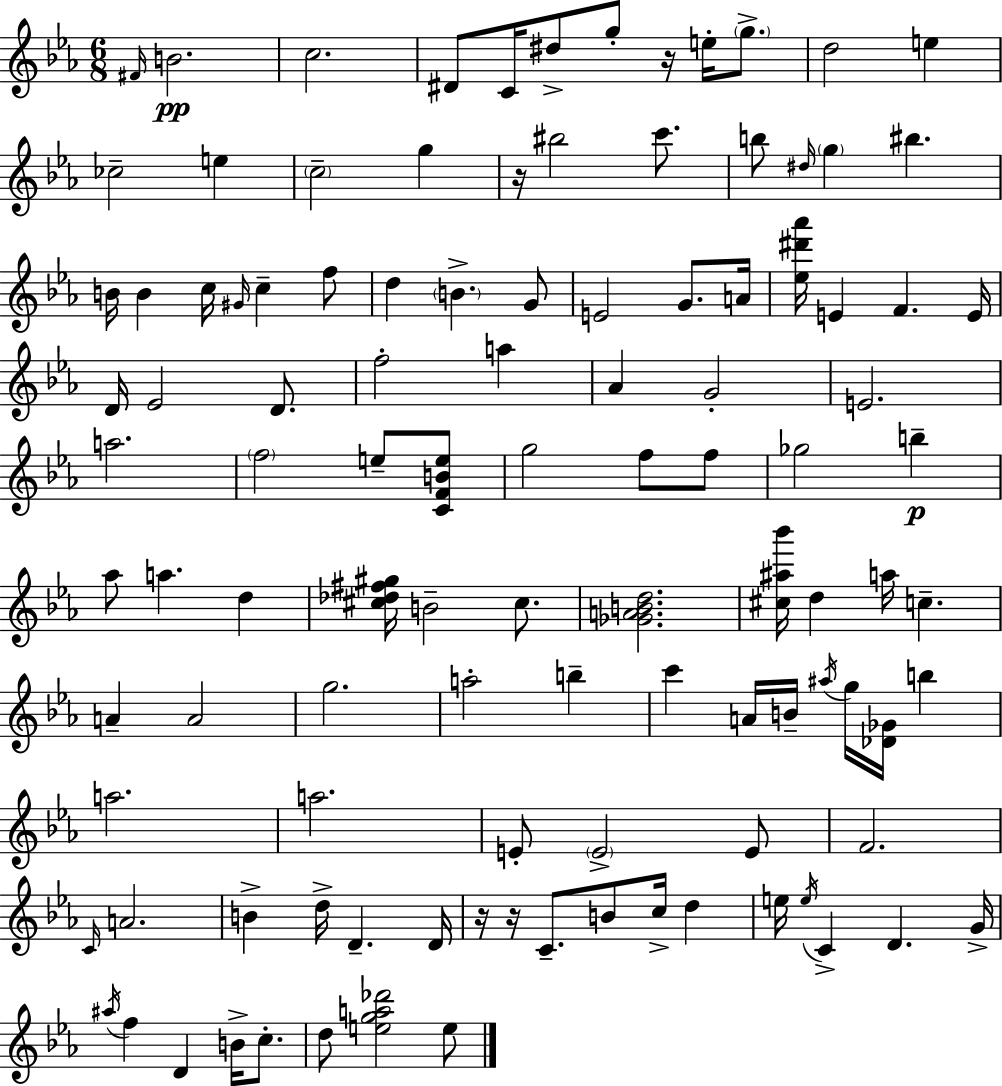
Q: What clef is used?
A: treble